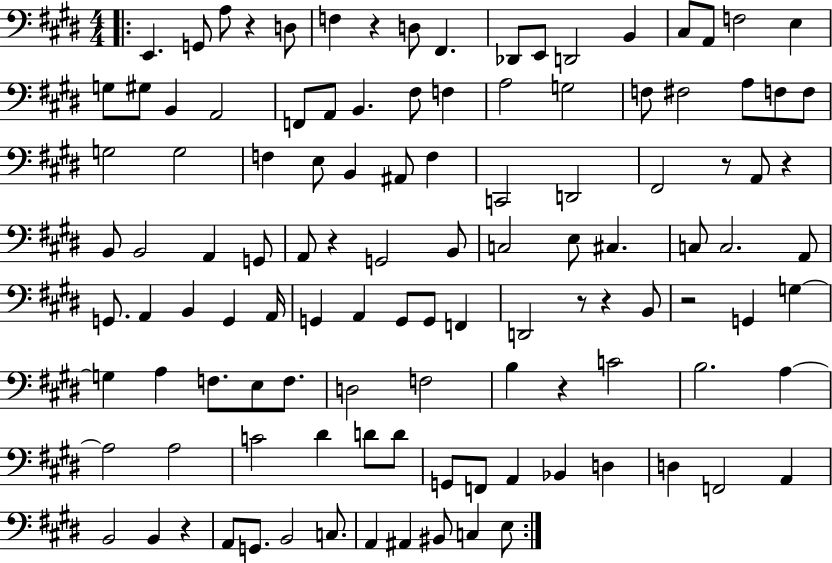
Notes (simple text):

E2/q. G2/e A3/e R/q D3/e F3/q R/q D3/e F#2/q. Db2/e E2/e D2/h B2/q C#3/e A2/e F3/h E3/q G3/e G#3/e B2/q A2/h F2/e A2/e B2/q. F#3/e F3/q A3/h G3/h F3/e F#3/h A3/e F3/e F3/e G3/h G3/h F3/q E3/e B2/q A#2/e F3/q C2/h D2/h F#2/h R/e A2/e R/q B2/e B2/h A2/q G2/e A2/e R/q G2/h B2/e C3/h E3/e C#3/q. C3/e C3/h. A2/e G2/e. A2/q B2/q G2/q A2/s G2/q A2/q G2/e G2/e F2/q D2/h R/e R/q B2/e R/h G2/q G3/q G3/q A3/q F3/e. E3/e F3/e. D3/h F3/h B3/q R/q C4/h B3/h. A3/q A3/h A3/h C4/h D#4/q D4/e D4/e G2/e F2/e A2/q Bb2/q D3/q D3/q F2/h A2/q B2/h B2/q R/q A2/e G2/e. B2/h C3/e. A2/q A#2/q B#2/e C3/q E3/e